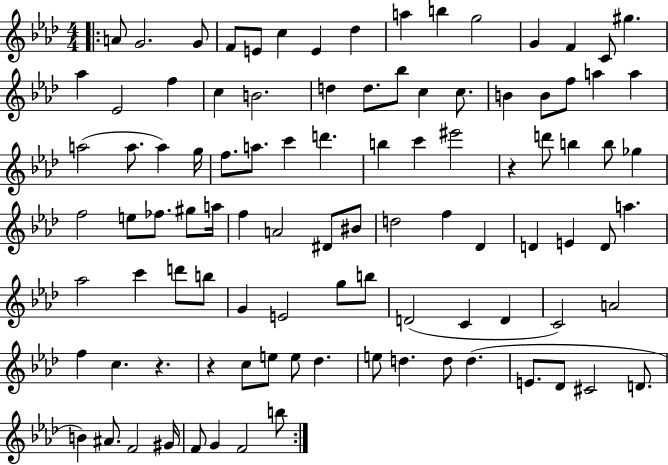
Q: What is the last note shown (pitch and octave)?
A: B5